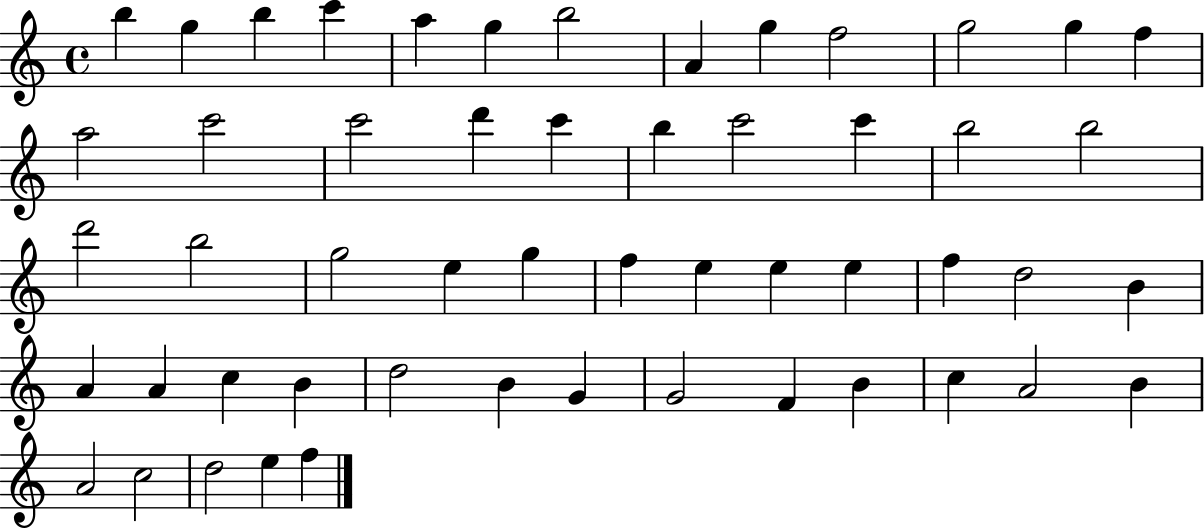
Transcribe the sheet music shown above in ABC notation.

X:1
T:
M:C
L:1/8
K:C
b2 g2 b2 c'2 | a2 g2 b4 | A2 g2 f4 | g4 g2 f2 |
a4 c'4 | c'4 d'2 c'2 | b2 c'4 c'2 | b4 b4 |
d'4 b4 | g4 e2 g2 | f2 e2 e2 e2 | f2 d4 B2 |
A2 A2 c2 B2 | d4 B2 G2 | G4 F2 B2 | c2 A4 B2 |
A4 c4 | d4 e2 f2 |]